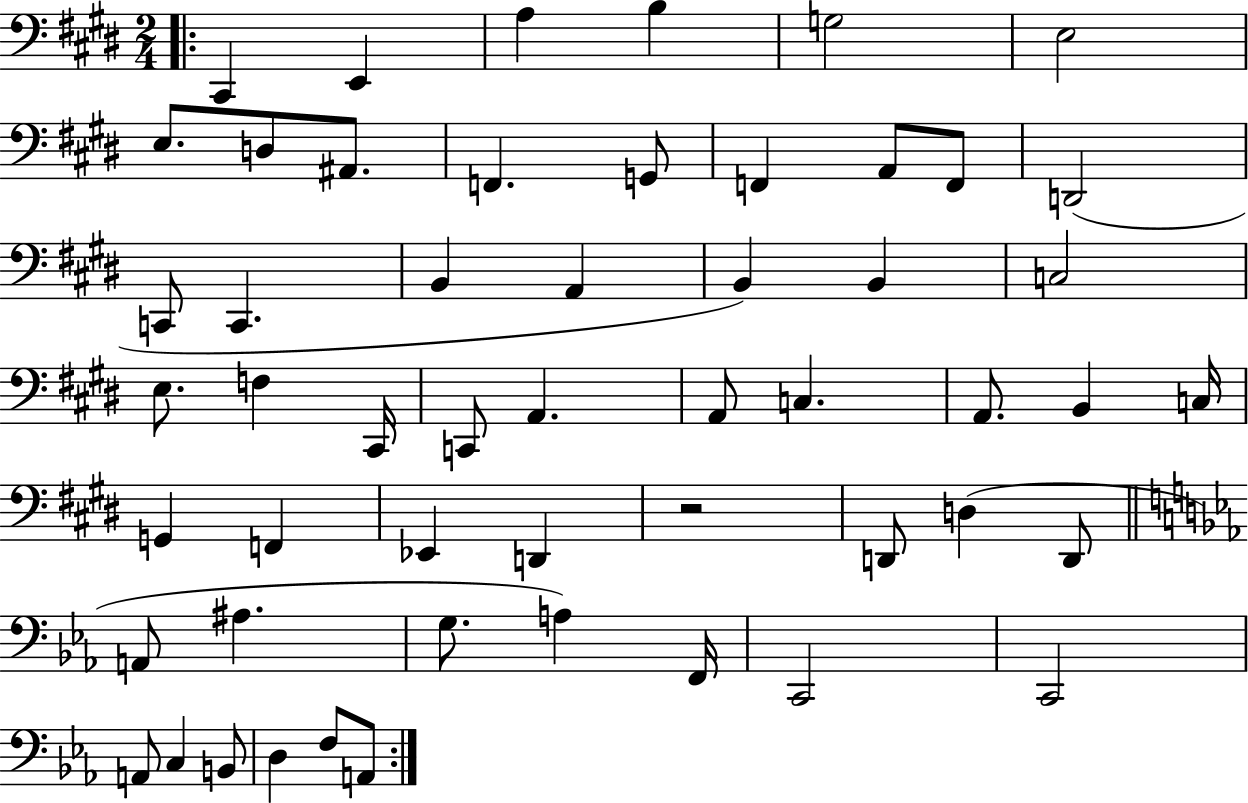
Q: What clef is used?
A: bass